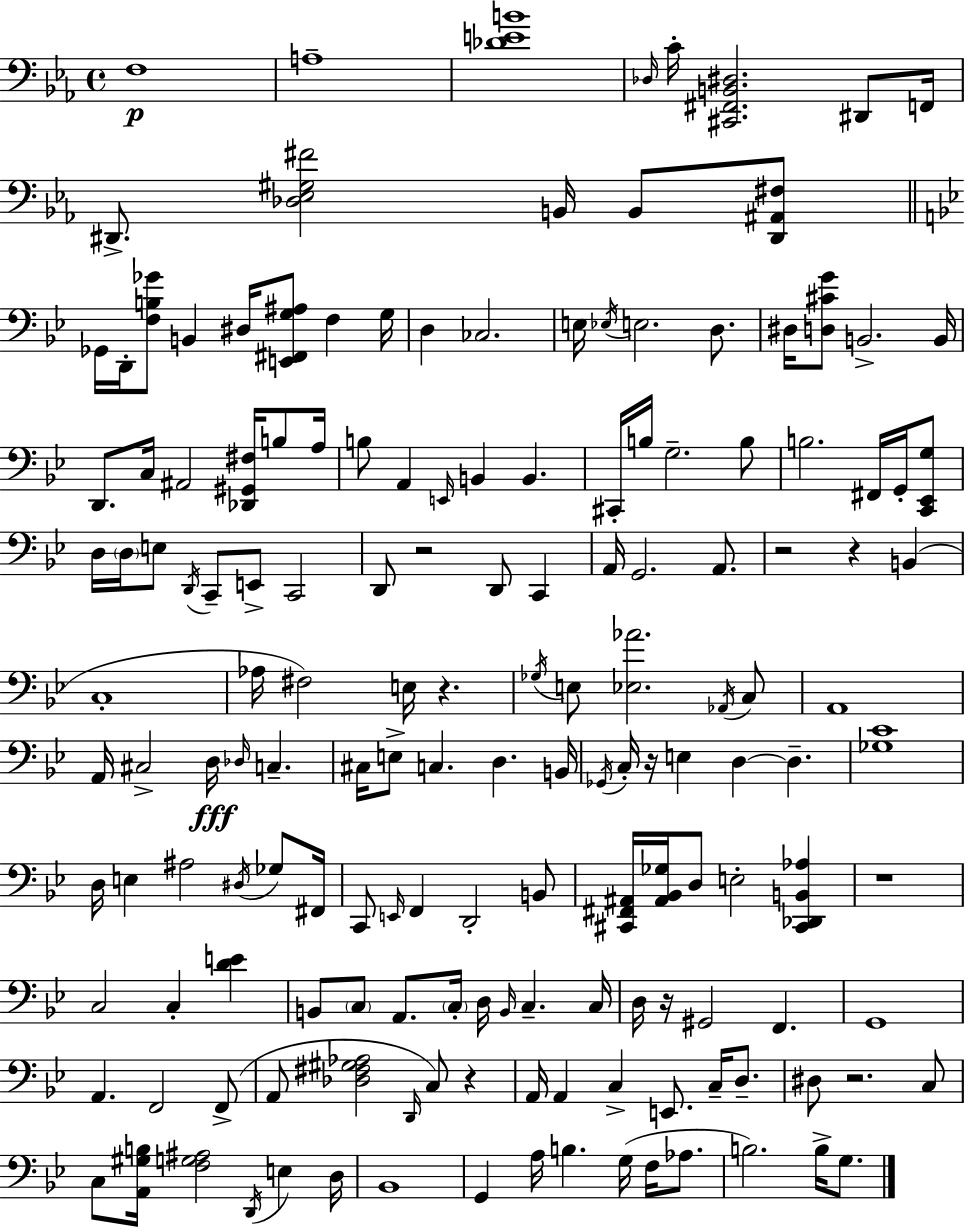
F3/w A3/w [Db4,E4,B4]/w {Db3/s} C4/s [C#2,F#2,B2,D#3]/h. D#2/e F2/s D#2/e. [Db3,Eb3,G#3,F#4]/h B2/s B2/e [D#2,A#2,F#3]/e Gb2/s D2/s [F3,B3,Gb4]/e B2/q D#3/s [E2,F#2,G3,A#3]/e F3/q G3/s D3/q Cb3/h. E3/s {Eb3/s} E3/h. D3/e. D#3/s [D3,C#4,G4]/e B2/h. B2/s D2/e. C3/s A#2/h [Db2,G#2,F#3]/s B3/e A3/s B3/e A2/q {E2/s} B2/q B2/q. C#2/s B3/s G3/h. B3/e B3/h. F#2/s G2/s [C2,Eb2,G3]/e D3/s D3/s E3/e {D2/s} C2/e E2/e C2/h D2/e R/h D2/e C2/q A2/s G2/h. A2/e. R/h R/q B2/q C3/w Ab3/s F#3/h E3/s R/q. {Gb3/s} E3/e [Eb3,Ab4]/h. {Ab2/s} C3/e A2/w A2/s C#3/h D3/s {Db3/s} C3/q. C#3/s E3/e C3/q. D3/q. B2/s {Gb2/s} C3/s R/s E3/q D3/q D3/q. [Gb3,C4]/w D3/s E3/q A#3/h {D#3/s} Gb3/e F#2/s C2/e {E2/s} F2/q D2/h B2/e [C#2,F#2,A#2]/s [A#2,Bb2,Gb3]/s D3/e E3/h [C#2,Db2,B2,Ab3]/q R/w C3/h C3/q [D4,E4]/q B2/e C3/e A2/e. C3/s D3/s {B2/s} C3/q. C3/s D3/s R/s G#2/h F2/q. G2/w A2/q. F2/h F2/e A2/e [Db3,F#3,G#3,Ab3]/h {D2/s} C3/e R/q A2/s A2/q C3/q E2/e. C3/s D3/e. D#3/e R/h. C3/e C3/e [A2,G#3,B3]/s [F3,G3,A#3]/h {D2/s} E3/q D3/s Bb2/w G2/q A3/s B3/q. G3/s F3/s Ab3/e. B3/h. B3/s G3/e.